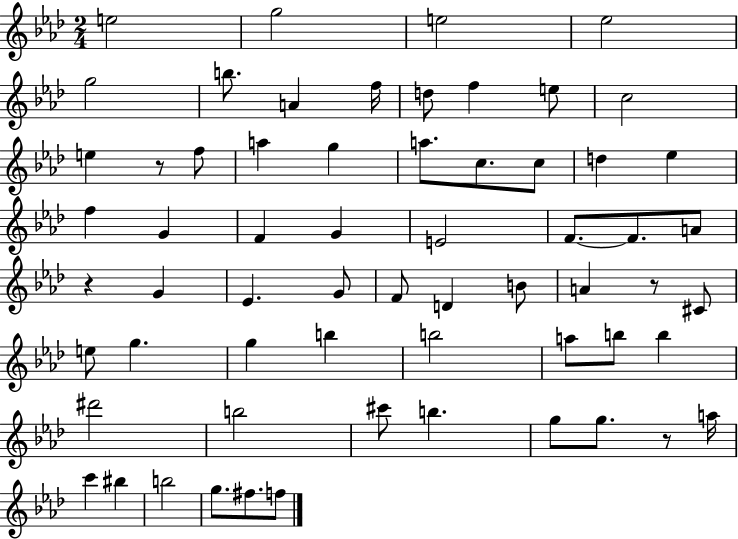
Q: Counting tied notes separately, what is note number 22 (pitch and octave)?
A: F5